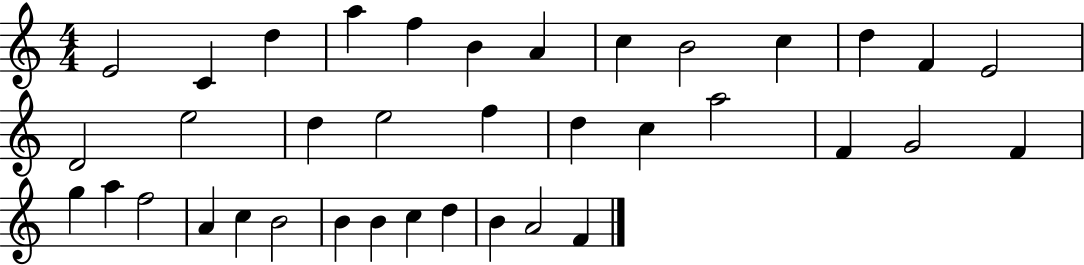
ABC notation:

X:1
T:
M:4/4
L:1/8
K:C
E4 C2 d2 | a2 f2 B2 A2 | c2 B4 c2 | d2 F2 E4 |
D4 e4 | d2 e4 f2 | d2 c2 a4 | F2 G4 F2 |
g2 a2 f4 | A2 c2 B4 | B2 B2 c2 d2 | B2 A4 F2 |]